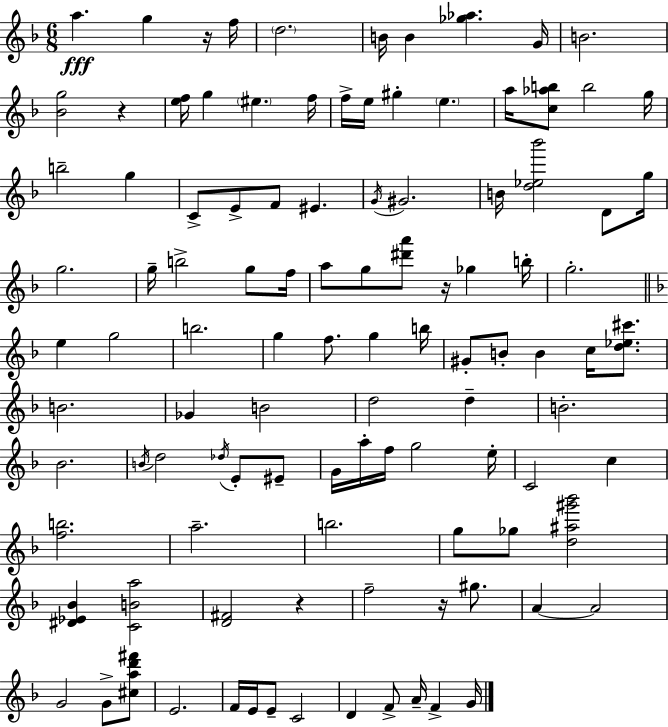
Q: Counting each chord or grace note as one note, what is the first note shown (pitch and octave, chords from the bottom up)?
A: A5